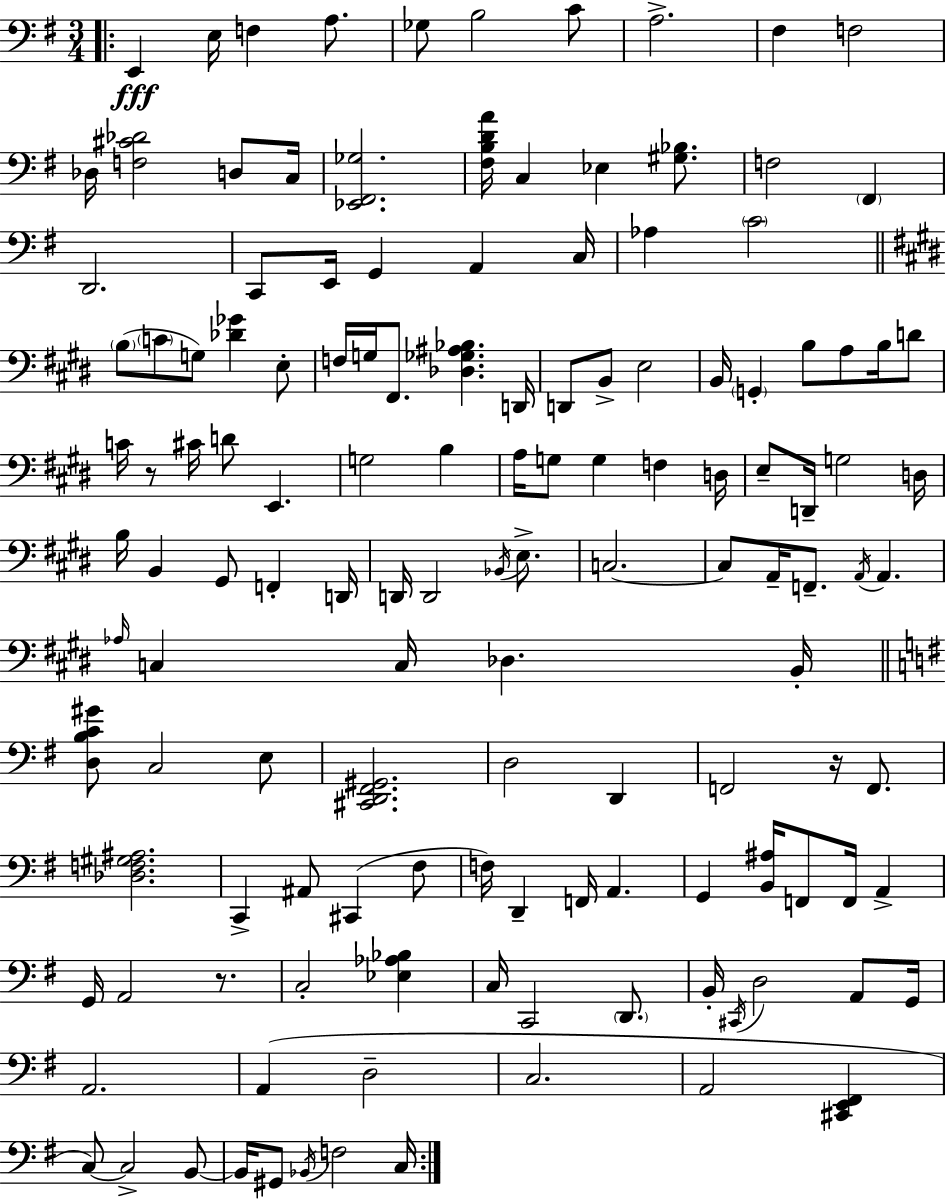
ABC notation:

X:1
T:
M:3/4
L:1/8
K:G clef=bass
|: !fff!E,,2 E,/2 =F,2 A,3/2 | _G, B,4 C | !accent!A,6 | F,2 =F,4 |
_D,/2 [=F,^C_D]4 =D, =C,/2 | [_E,,F,,_G,]6 | [F,B,DA]/2 C,2 _E,2 [^G,_B,]3/2 | =F,4 ^F,,2 |
D,,6 | C,, E,,/2 G,,2 A,,2 C,/2 | _A,2 C4 ||
K:E clef=bass
(B, =C =G,) [_D_G]2 .E, | =F,/2 =G,/2 ^F,,3/2 [_D,_G,^A,_B,]3 =D,,/2 | =D,, !accent!B,, E,4 | B,,/2 .=G,,2 B, A, B,/2 =D |
=C/2 z ^C/2 =D E,,3 | =G,4 B,2 | A,/2 =G, =G,2 =F,2 =D,/2 | !tenuto!E, !tenuto!=D,,/2 =G,4 =D,/2 |
B,/2 B,,2 G,, .=F,,2 =D,,/2 | =D,,/2 =D,,4 {/_B,,/2} !accent!E,3/2 | =C,6- | =C, !tenuto!A,,/2 !tenuto!=F,,3/2 {/A,,/2} A,,3 |
{_A,/2} =C,2 =C,/2 _D,3 .B,,/2 ||
K:G clef=bass
[D,B,C^G] C,4 E, | [^C,,D,,F,,^G,,]6 | D,4 D,,2 | =F,,4 z/2 =F,,3/2 |
[_D,=F,^G,^A,]6 | !accent!C,,2 ^A,, (^C,,2 F, | =F,/2) !tenuto!D,,2 =F,,/2 A,,3 | G,,2 [B,,^A,]/2 =F,, =F,,/2 !accent!=A,,2 |
G,,/2 A,,4 z3/2 | .C,4 [_E,_A,_B,]2 | C,/2 C,,4 D,,3/2 | .B,,/2 {/^C,,/2} D,4 A,, G,,/2 |
A,,6 | (A,,2 !tenuto!D,4 | C,6 | A,,4 [^C,,E,,F,,]2 |
C,-) !accent!C,4 B,,- | B,,/2 ^G,, {/_B,,/2} =F,4 C,/2 :|